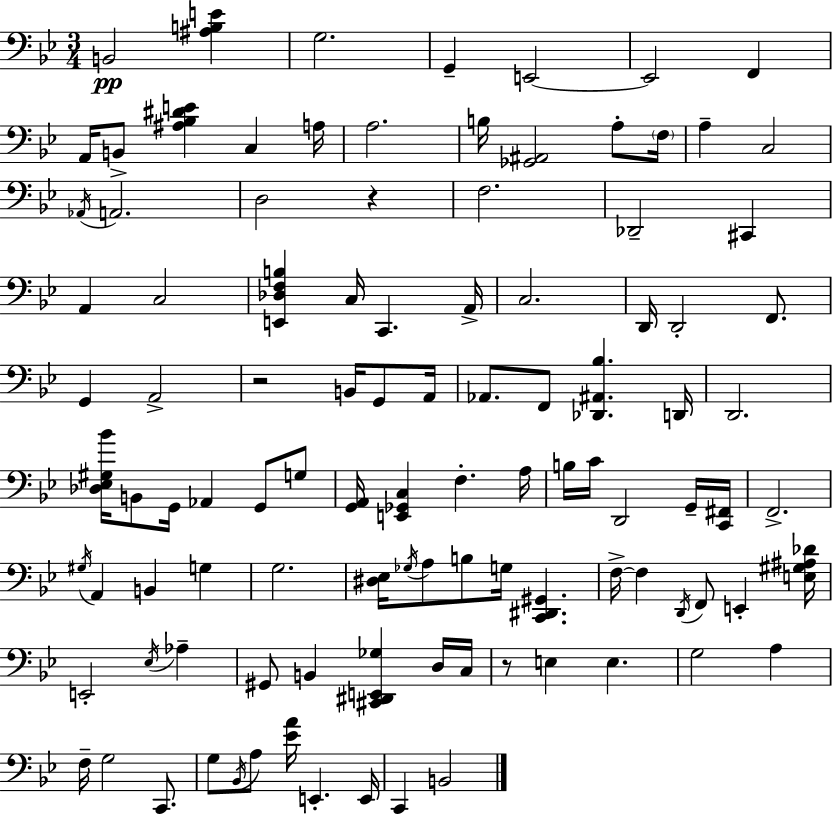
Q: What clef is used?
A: bass